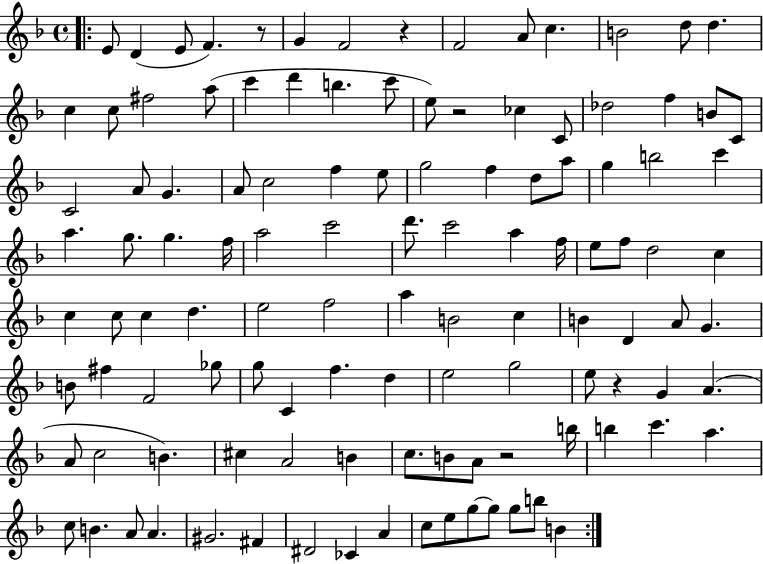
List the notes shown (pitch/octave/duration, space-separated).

E4/e D4/q E4/e F4/q. R/e G4/q F4/h R/q F4/h A4/e C5/q. B4/h D5/e D5/q. C5/q C5/e F#5/h A5/e C6/q D6/q B5/q. C6/e E5/e R/h Cb5/q C4/e Db5/h F5/q B4/e C4/e C4/h A4/e G4/q. A4/e C5/h F5/q E5/e G5/h F5/q D5/e A5/e G5/q B5/h C6/q A5/q. G5/e. G5/q. F5/s A5/h C6/h D6/e. C6/h A5/q F5/s E5/e F5/e D5/h C5/q C5/q C5/e C5/q D5/q. E5/h F5/h A5/q B4/h C5/q B4/q D4/q A4/e G4/q. B4/e F#5/q F4/h Gb5/e G5/e C4/q F5/q. D5/q E5/h G5/h E5/e R/q G4/q A4/q. A4/e C5/h B4/q. C#5/q A4/h B4/q C5/e. B4/e A4/e R/h B5/s B5/q C6/q. A5/q. C5/e B4/q. A4/e A4/q. G#4/h. F#4/q D#4/h Cb4/q A4/q C5/e E5/e G5/e G5/e G5/e B5/e B4/q